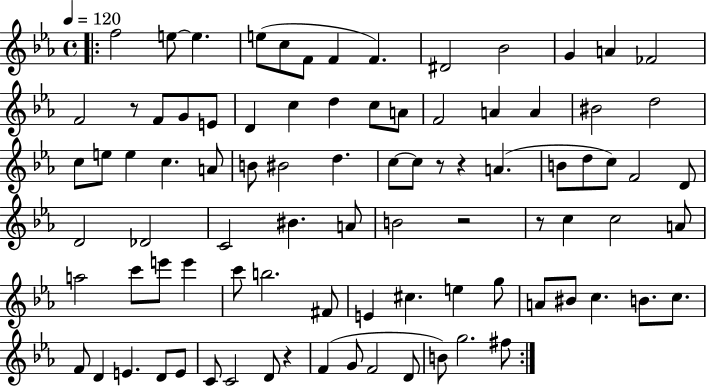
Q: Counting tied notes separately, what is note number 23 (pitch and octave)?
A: F4